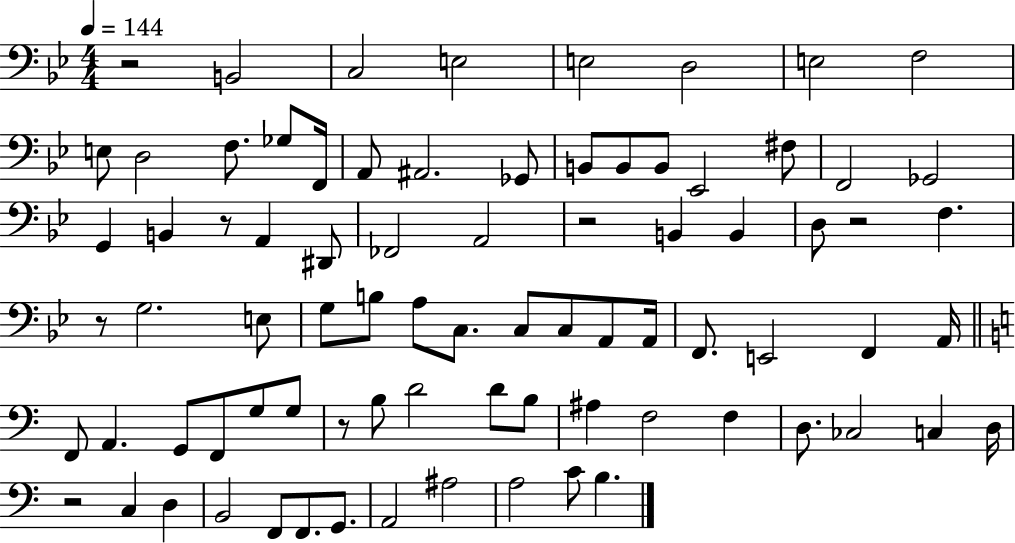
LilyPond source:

{
  \clef bass
  \numericTimeSignature
  \time 4/4
  \key bes \major
  \tempo 4 = 144
  r2 b,2 | c2 e2 | e2 d2 | e2 f2 | \break e8 d2 f8. ges8 f,16 | a,8 ais,2. ges,8 | b,8 b,8 b,8 ees,2 fis8 | f,2 ges,2 | \break g,4 b,4 r8 a,4 dis,8 | fes,2 a,2 | r2 b,4 b,4 | d8 r2 f4. | \break r8 g2. e8 | g8 b8 a8 c8. c8 c8 a,8 a,16 | f,8. e,2 f,4 a,16 | \bar "||" \break \key a \minor f,8 a,4. g,8 f,8 g8 g8 | r8 b8 d'2 d'8 b8 | ais4 f2 f4 | d8. ces2 c4 d16 | \break r2 c4 d4 | b,2 f,8 f,8. g,8. | a,2 ais2 | a2 c'8 b4. | \break \bar "|."
}